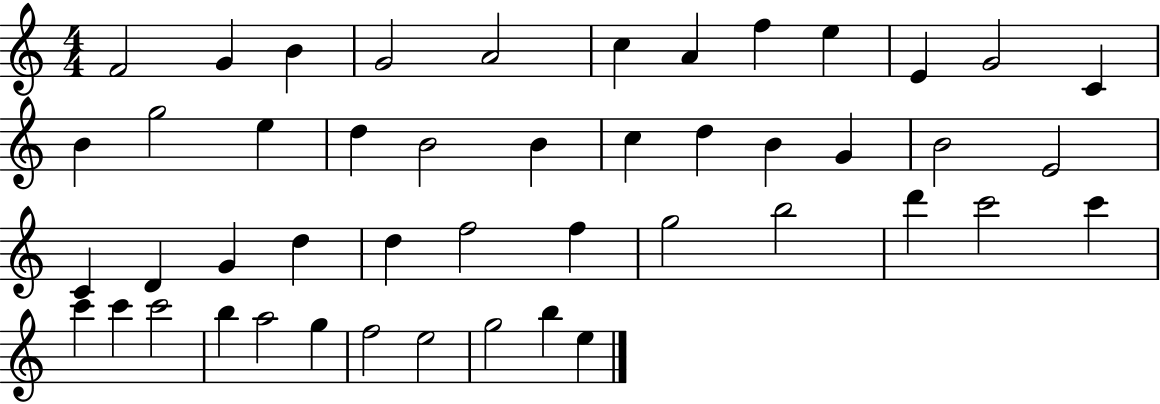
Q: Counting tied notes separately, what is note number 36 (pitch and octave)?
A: C6